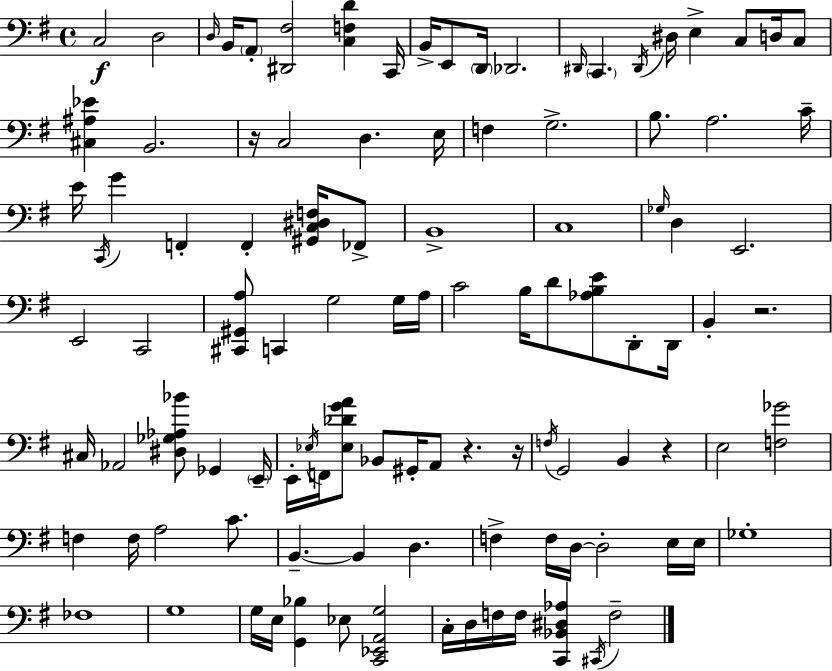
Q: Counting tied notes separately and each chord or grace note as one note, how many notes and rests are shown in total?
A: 106